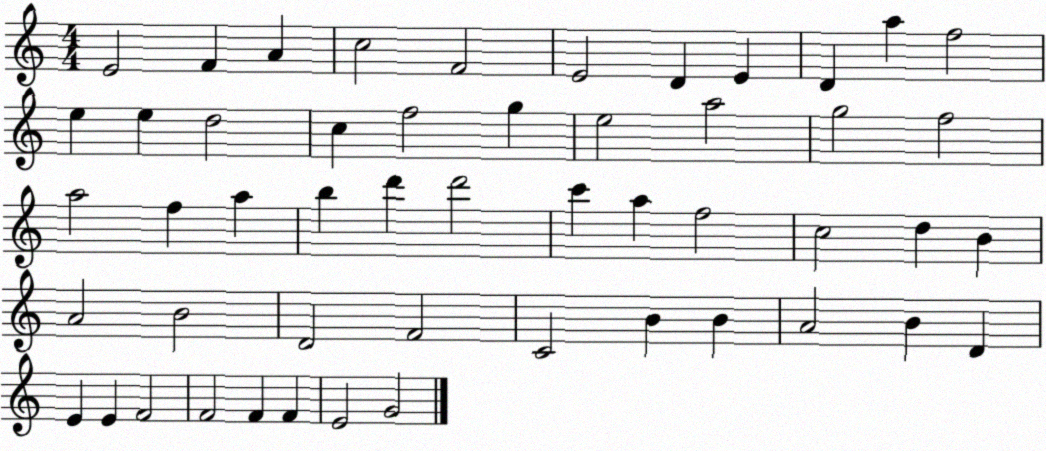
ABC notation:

X:1
T:
M:4/4
L:1/8
K:C
E4 F2 A2 | c4 F4 | E4 D2 E2 | D2 a2 f4 |
e2 e2 d4 | c2 f4 g2 | e4 a4 | g4 f4 |
a4 f2 a2 | b2 d'2 d'4 | c'2 a2 f4 | c4 d2 B2 |
A4 B4 | D4 F4 | C4 B2 B2 | A4 B2 D2 |
E2 E2 F4 | F4 F2 F2 | E4 G4 |]